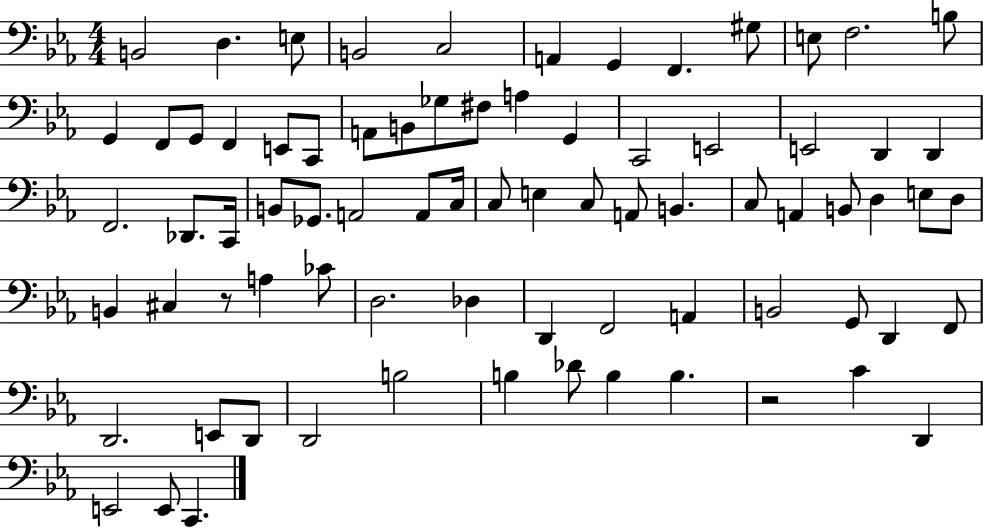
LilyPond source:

{
  \clef bass
  \numericTimeSignature
  \time 4/4
  \key ees \major
  b,2 d4. e8 | b,2 c2 | a,4 g,4 f,4. gis8 | e8 f2. b8 | \break g,4 f,8 g,8 f,4 e,8 c,8 | a,8 b,8 ges8 fis8 a4 g,4 | c,2 e,2 | e,2 d,4 d,4 | \break f,2. des,8. c,16 | b,8 ges,8. a,2 a,8 c16 | c8 e4 c8 a,8 b,4. | c8 a,4 b,8 d4 e8 d8 | \break b,4 cis4 r8 a4 ces'8 | d2. des4 | d,4 f,2 a,4 | b,2 g,8 d,4 f,8 | \break d,2. e,8 d,8 | d,2 b2 | b4 des'8 b4 b4. | r2 c'4 d,4 | \break e,2 e,8 c,4. | \bar "|."
}